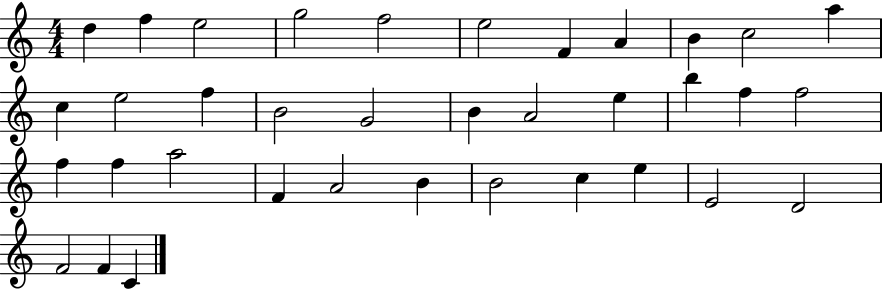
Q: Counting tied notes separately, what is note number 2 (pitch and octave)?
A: F5